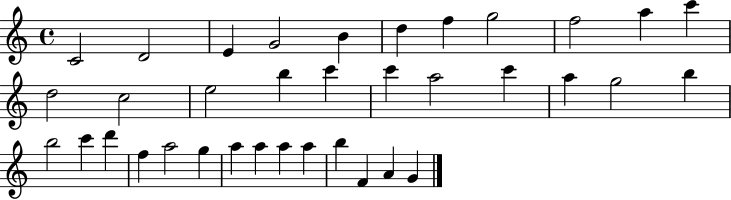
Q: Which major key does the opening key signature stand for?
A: C major